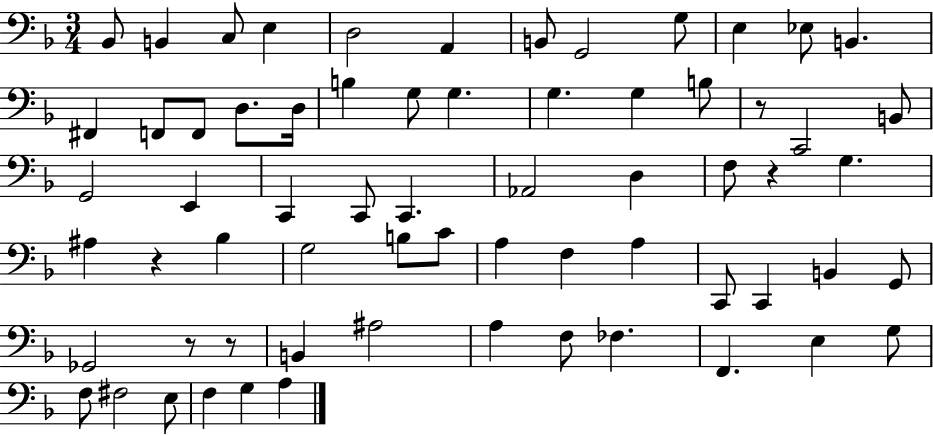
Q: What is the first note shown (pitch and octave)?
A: Bb2